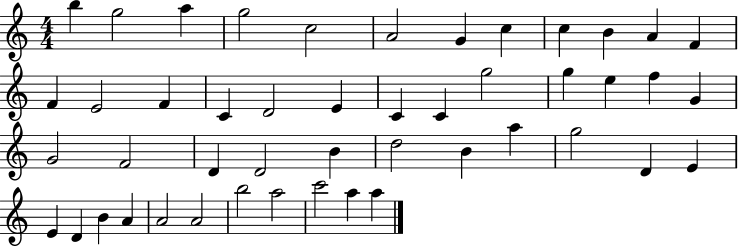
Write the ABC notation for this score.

X:1
T:
M:4/4
L:1/8
K:C
b2 g4 a2 | g4 c4 | A4 G2 c2 | c2 B2 A2 F2 |
F2 E4 F2 | C2 D4 E2 | C2 C2 g4 | g2 e2 f2 G2 |
G4 F4 | D2 D4 B2 | d4 B2 a2 | g4 D2 E2 |
E2 D2 B2 A2 | A4 A4 | b4 a4 | c'4 a2 a2 |]